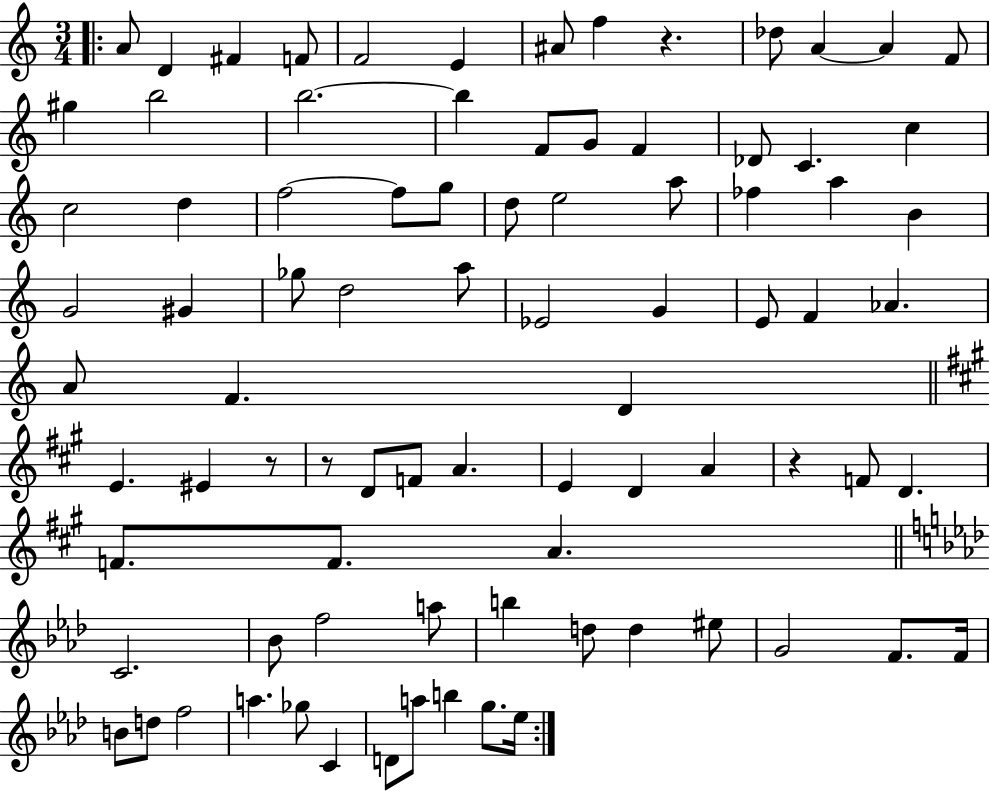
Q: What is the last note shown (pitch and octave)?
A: Eb5